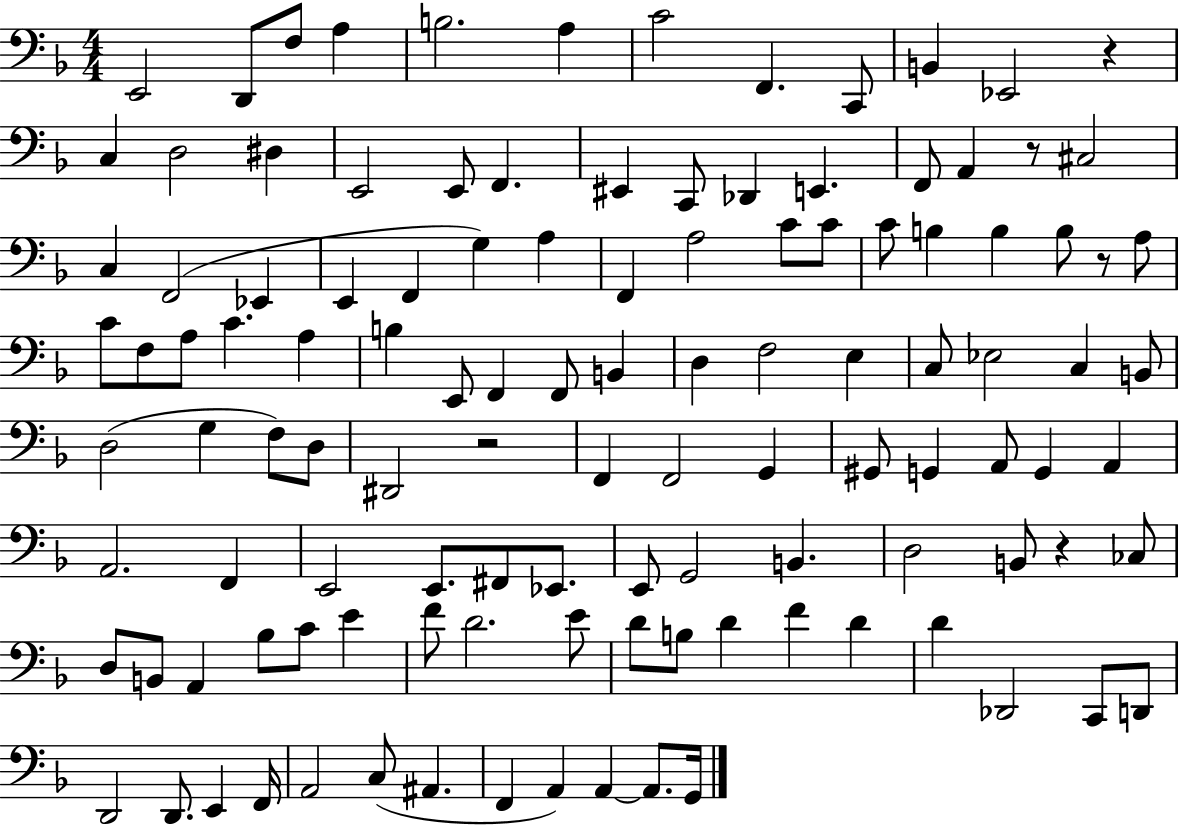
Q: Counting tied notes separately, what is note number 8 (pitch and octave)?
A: F2